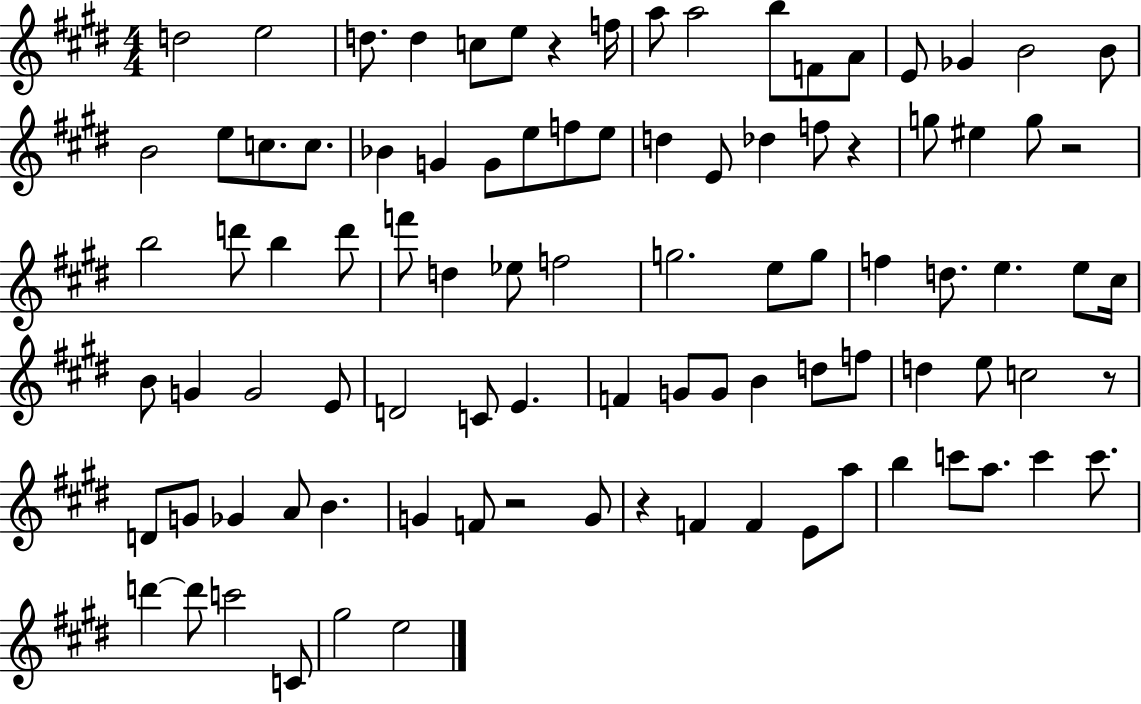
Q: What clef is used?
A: treble